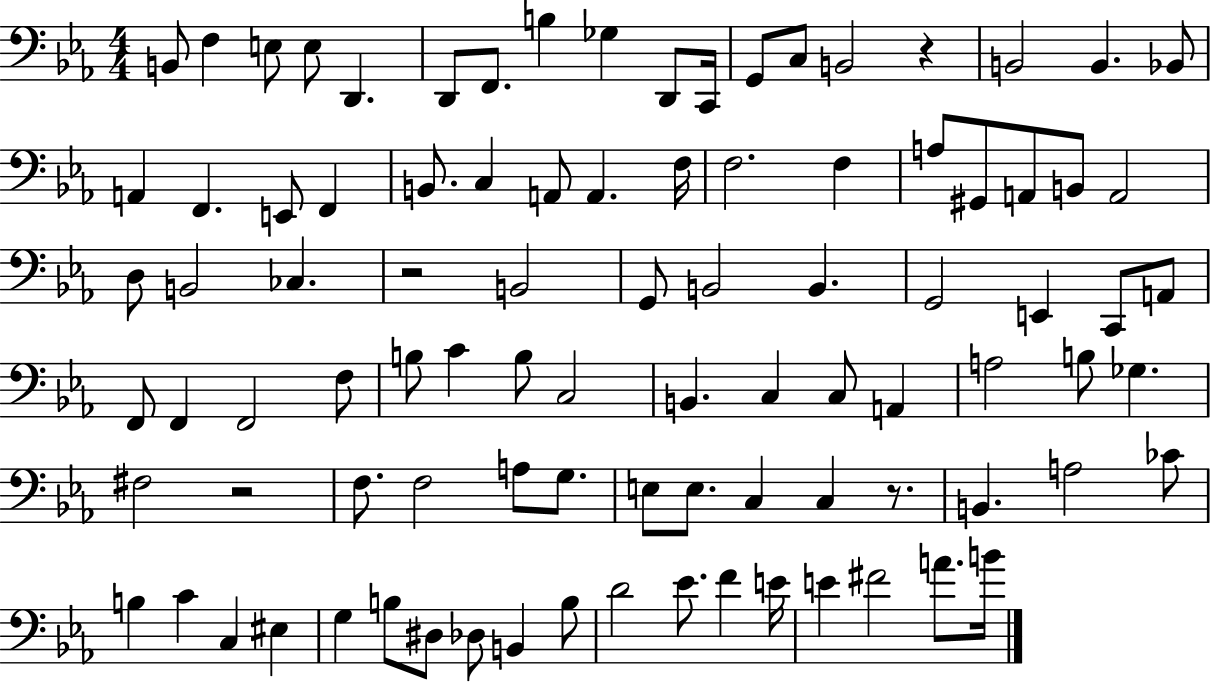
{
  \clef bass
  \numericTimeSignature
  \time 4/4
  \key ees \major
  b,8 f4 e8 e8 d,4. | d,8 f,8. b4 ges4 d,8 c,16 | g,8 c8 b,2 r4 | b,2 b,4. bes,8 | \break a,4 f,4. e,8 f,4 | b,8. c4 a,8 a,4. f16 | f2. f4 | a8 gis,8 a,8 b,8 a,2 | \break d8 b,2 ces4. | r2 b,2 | g,8 b,2 b,4. | g,2 e,4 c,8 a,8 | \break f,8 f,4 f,2 f8 | b8 c'4 b8 c2 | b,4. c4 c8 a,4 | a2 b8 ges4. | \break fis2 r2 | f8. f2 a8 g8. | e8 e8. c4 c4 r8. | b,4. a2 ces'8 | \break b4 c'4 c4 eis4 | g4 b8 dis8 des8 b,4 b8 | d'2 ees'8. f'4 e'16 | e'4 fis'2 a'8. b'16 | \break \bar "|."
}